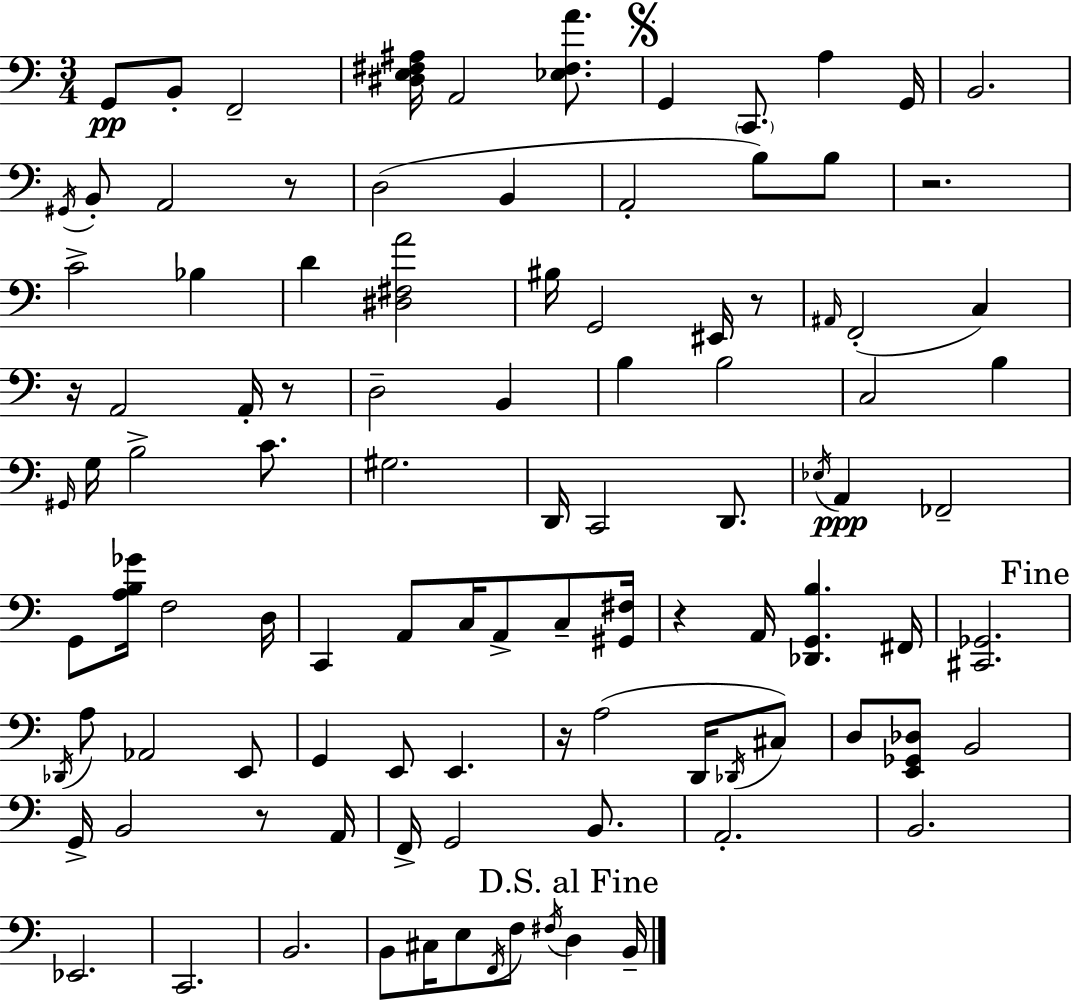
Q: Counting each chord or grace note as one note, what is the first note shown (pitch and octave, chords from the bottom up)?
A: G2